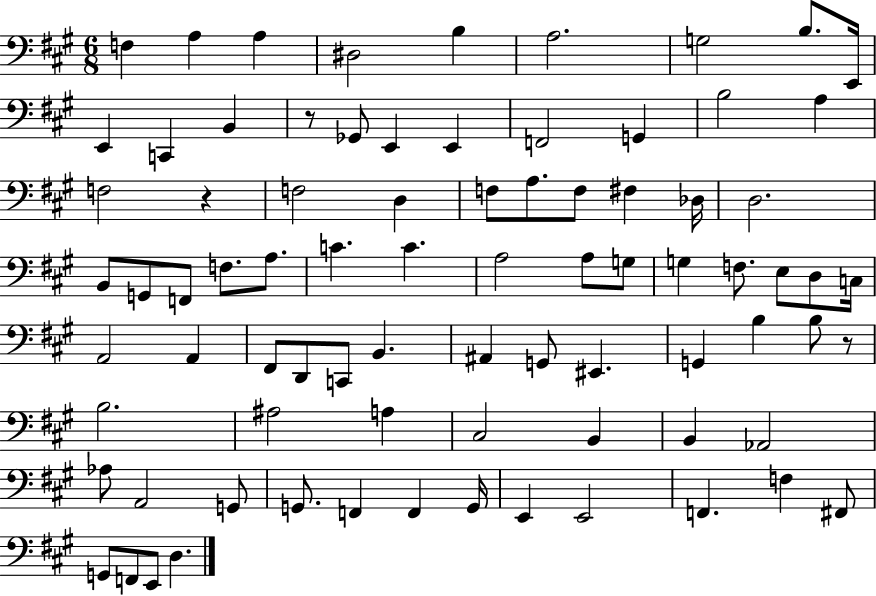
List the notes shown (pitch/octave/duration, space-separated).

F3/q A3/q A3/q D#3/h B3/q A3/h. G3/h B3/e. E2/s E2/q C2/q B2/q R/e Gb2/e E2/q E2/q F2/h G2/q B3/h A3/q F3/h R/q F3/h D3/q F3/e A3/e. F3/e F#3/q Db3/s D3/h. B2/e G2/e F2/e F3/e. A3/e. C4/q. C4/q. A3/h A3/e G3/e G3/q F3/e. E3/e D3/e C3/s A2/h A2/q F#2/e D2/e C2/e B2/q. A#2/q G2/e E#2/q. G2/q B3/q B3/e R/e B3/h. A#3/h A3/q C#3/h B2/q B2/q Ab2/h Ab3/e A2/h G2/e G2/e. F2/q F2/q G2/s E2/q E2/h F2/q. F3/q F#2/e G2/e F2/e E2/e D3/q.